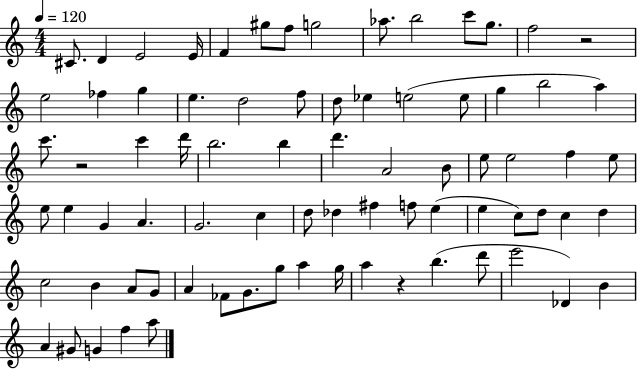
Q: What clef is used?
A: treble